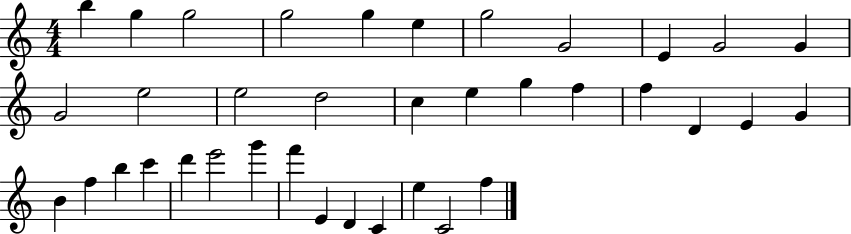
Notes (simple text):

B5/q G5/q G5/h G5/h G5/q E5/q G5/h G4/h E4/q G4/h G4/q G4/h E5/h E5/h D5/h C5/q E5/q G5/q F5/q F5/q D4/q E4/q G4/q B4/q F5/q B5/q C6/q D6/q E6/h G6/q F6/q E4/q D4/q C4/q E5/q C4/h F5/q